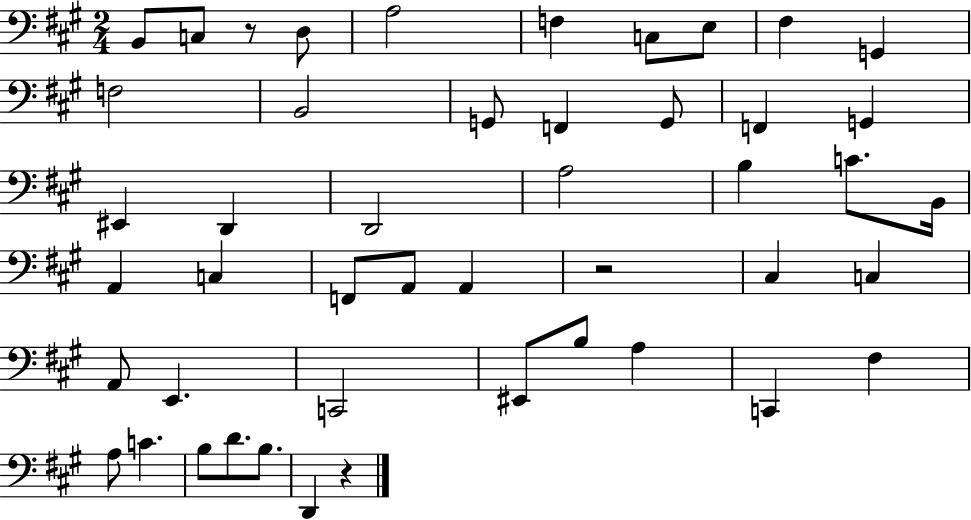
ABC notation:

X:1
T:
M:2/4
L:1/8
K:A clef=bass
B,, =C, z D, | A,4 | =F,2 =C, E, | F,2 =G,,2 |
=F,4 | B,,4 | =G,, =F,,2 =G,, | =F,,2 =G,,2 |
^E,,2 D,,2 | D,,4 | A,4 | B,2 =C3/2 B,,/2 |
A,,2 =C,2 | =F,, A,, A,,2 | z4 | C,2 =C,2 |
A,, E,,3 | =C,,4 | ^E,, B, A,2 | =C,,2 F,2 |
A, =C3 | B, D3/2 B,3/2 | D,,2 z2 |]